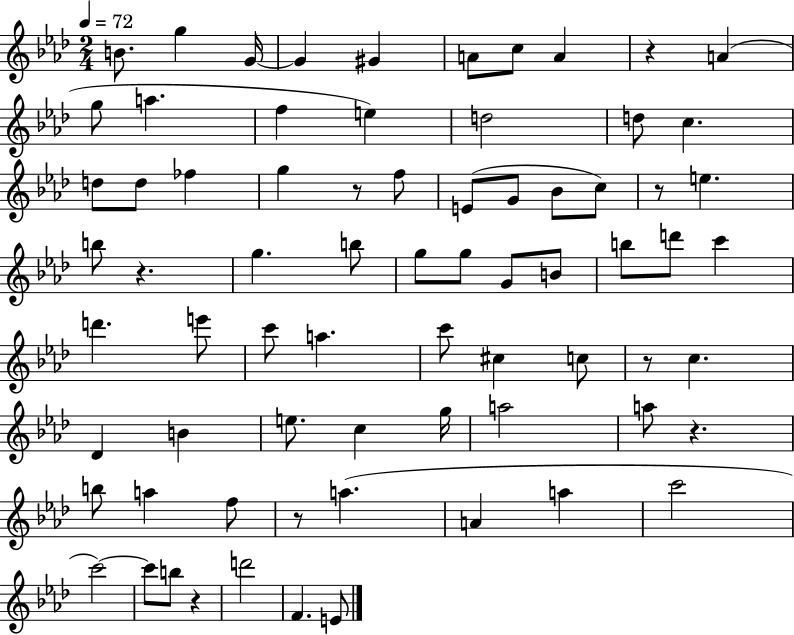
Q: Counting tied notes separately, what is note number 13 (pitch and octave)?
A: E5